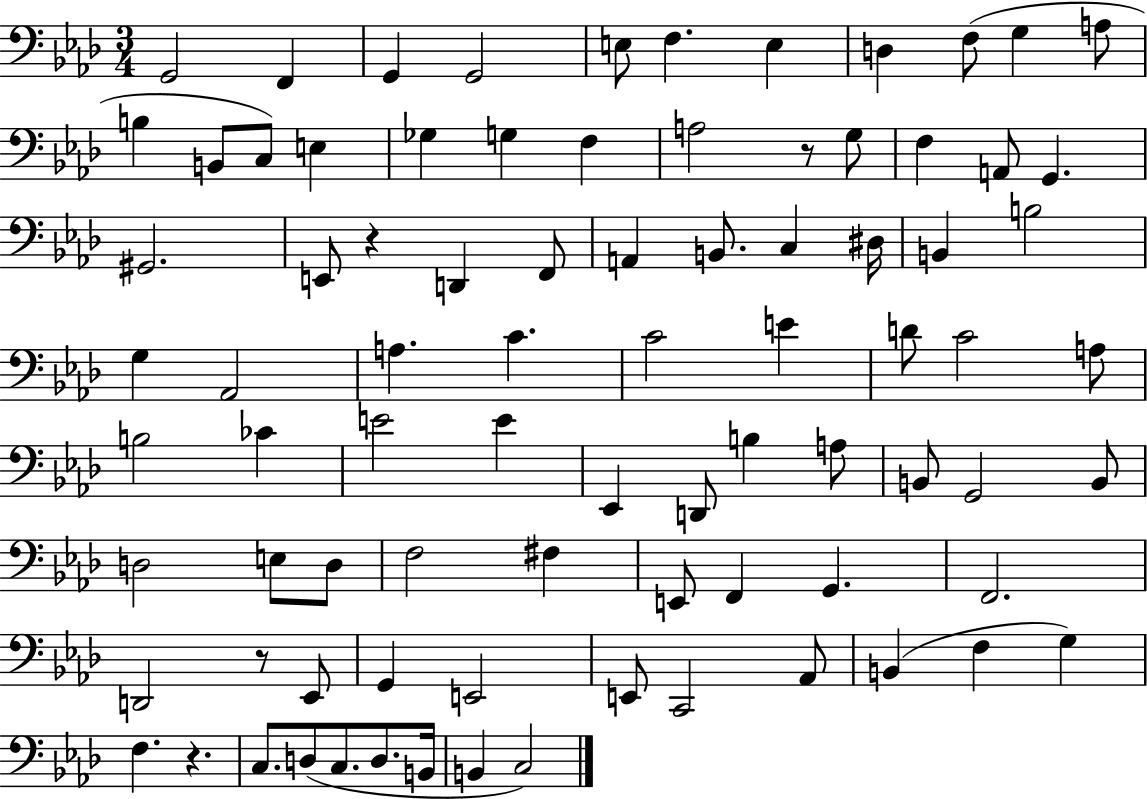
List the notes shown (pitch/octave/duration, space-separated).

G2/h F2/q G2/q G2/h E3/e F3/q. E3/q D3/q F3/e G3/q A3/e B3/q B2/e C3/e E3/q Gb3/q G3/q F3/q A3/h R/e G3/e F3/q A2/e G2/q. G#2/h. E2/e R/q D2/q F2/e A2/q B2/e. C3/q D#3/s B2/q B3/h G3/q Ab2/h A3/q. C4/q. C4/h E4/q D4/e C4/h A3/e B3/h Cb4/q E4/h E4/q Eb2/q D2/e B3/q A3/e B2/e G2/h B2/e D3/h E3/e D3/e F3/h F#3/q E2/e F2/q G2/q. F2/h. D2/h R/e Eb2/e G2/q E2/h E2/e C2/h Ab2/e B2/q F3/q G3/q F3/q. R/q. C3/e. D3/e C3/e. D3/e. B2/s B2/q C3/h